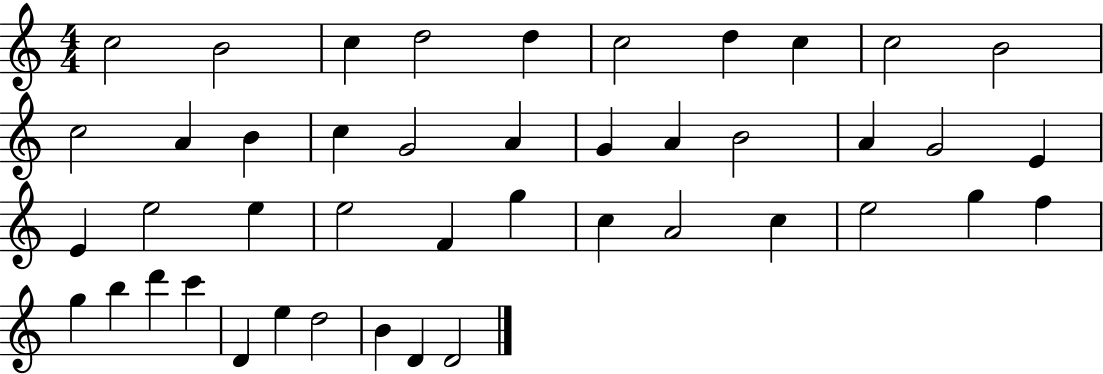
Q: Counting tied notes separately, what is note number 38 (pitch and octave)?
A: C6